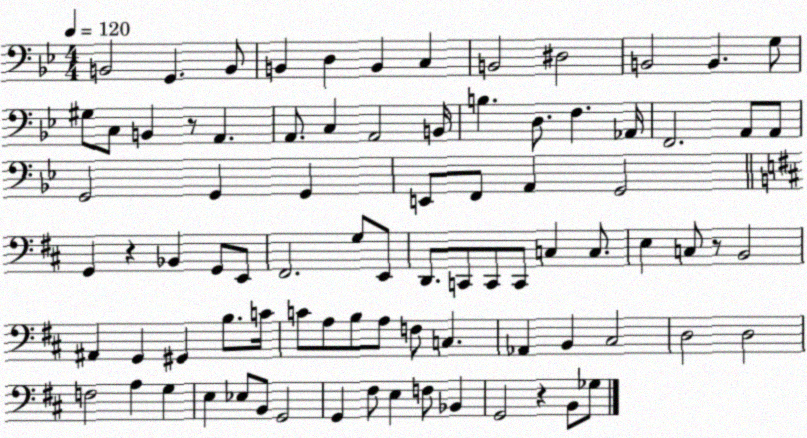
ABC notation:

X:1
T:
M:4/4
L:1/8
Q:1/4=120
K:Bb clef=bass
=B,,4 G,,3 =B,, | =B,,2 D,2 =B,,2 C,2 | =B,,4 ^D,4 | =B,,4 =B,,3 G, |
^G, C, =B,,2 z A,,3 | A,,3/2 C,2 A,,4 =B,,/2 | =B,3 D,3/2 F,3 _A,,/2 | F,,6 A,, A,, |
G,,4 G,,2 G,,2 | =E,, F,, A,,2 G,,4 ||
K:D clef=bass
G,,2 z2 _B,,2 G,, E,, | F,,6 G, E,, | D,,3/2 =C,, =C,, =C,, =C,2 =C,3/2 | E,2 =C, z B,,4 |
^A,,2 G,,2 ^G,,2 B,3/2 =C/2 | =C A, B, A, =F, =C,3 | _A,,2 B,,2 C,4 | D,4 D,4 |
=F,4 A,2 G,2 | E,2 _E, B,, G,,4 | G,,2 F, E,2 =F, _B,,2 | G,,4 z2 B,, _G, |]